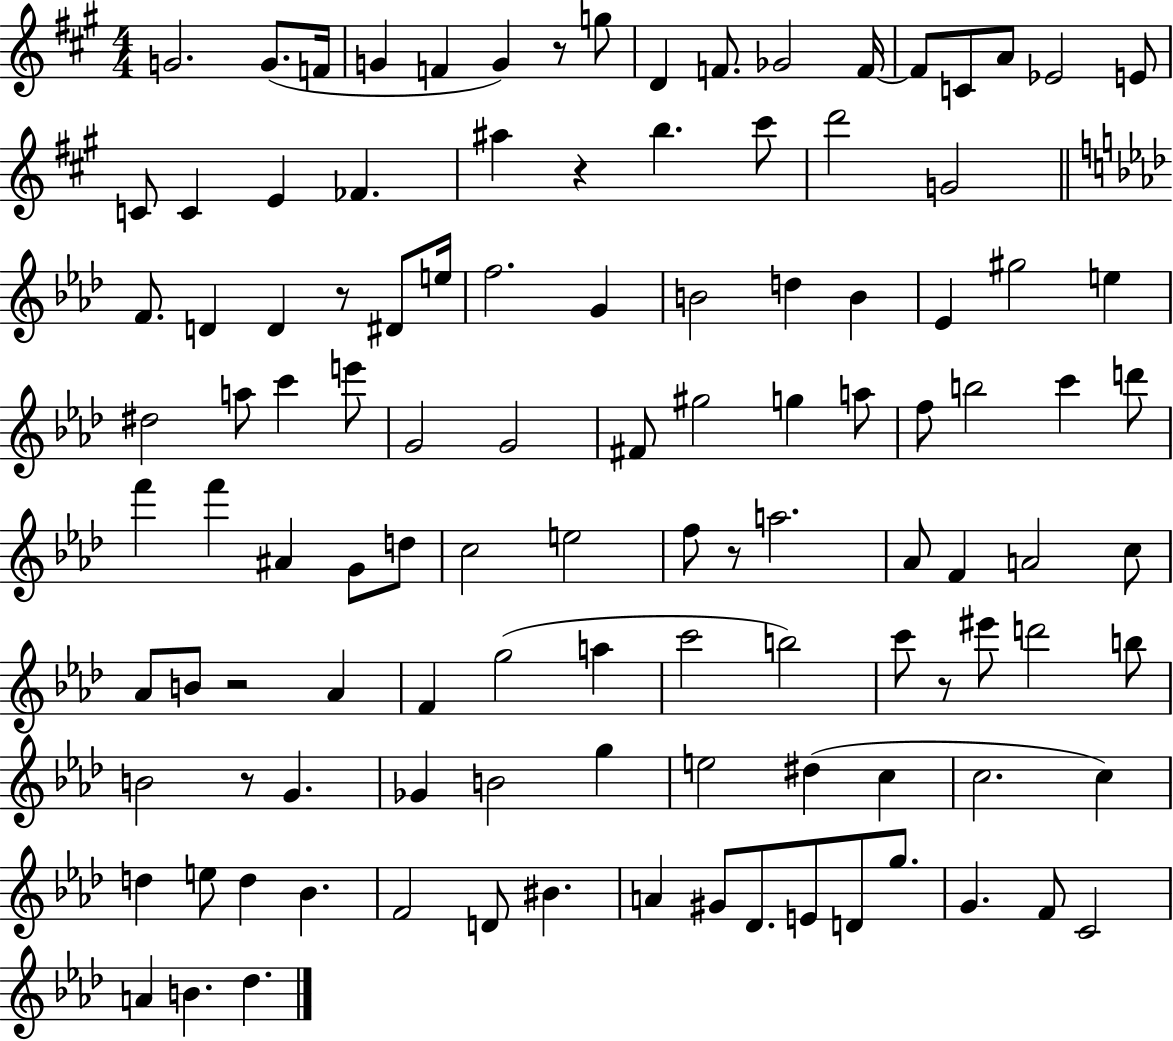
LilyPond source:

{
  \clef treble
  \numericTimeSignature
  \time 4/4
  \key a \major
  g'2. g'8.( f'16 | g'4 f'4 g'4) r8 g''8 | d'4 f'8. ges'2 f'16~ | f'8 c'8 a'8 ees'2 e'8 | \break c'8 c'4 e'4 fes'4. | ais''4 r4 b''4. cis'''8 | d'''2 g'2 | \bar "||" \break \key aes \major f'8. d'4 d'4 r8 dis'8 e''16 | f''2. g'4 | b'2 d''4 b'4 | ees'4 gis''2 e''4 | \break dis''2 a''8 c'''4 e'''8 | g'2 g'2 | fis'8 gis''2 g''4 a''8 | f''8 b''2 c'''4 d'''8 | \break f'''4 f'''4 ais'4 g'8 d''8 | c''2 e''2 | f''8 r8 a''2. | aes'8 f'4 a'2 c''8 | \break aes'8 b'8 r2 aes'4 | f'4 g''2( a''4 | c'''2 b''2) | c'''8 r8 eis'''8 d'''2 b''8 | \break b'2 r8 g'4. | ges'4 b'2 g''4 | e''2 dis''4( c''4 | c''2. c''4) | \break d''4 e''8 d''4 bes'4. | f'2 d'8 bis'4. | a'4 gis'8 des'8. e'8 d'8 g''8. | g'4. f'8 c'2 | \break a'4 b'4. des''4. | \bar "|."
}